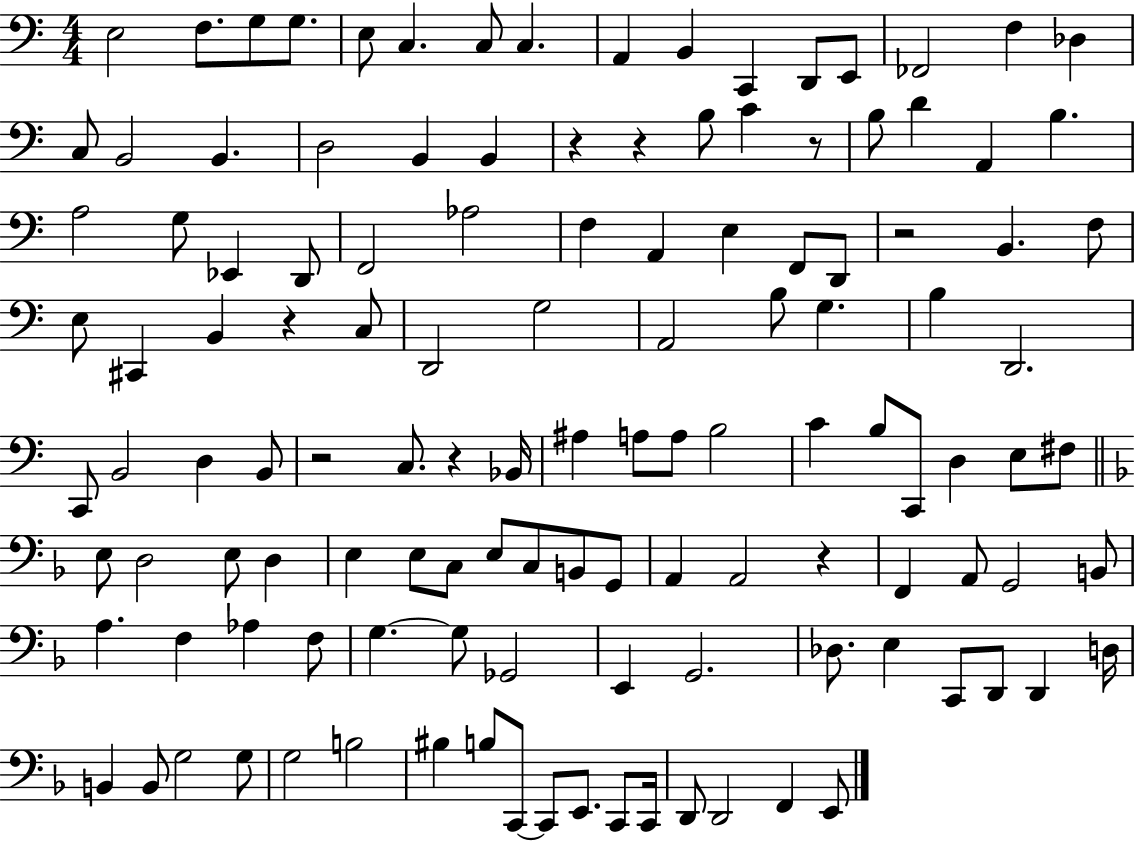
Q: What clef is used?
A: bass